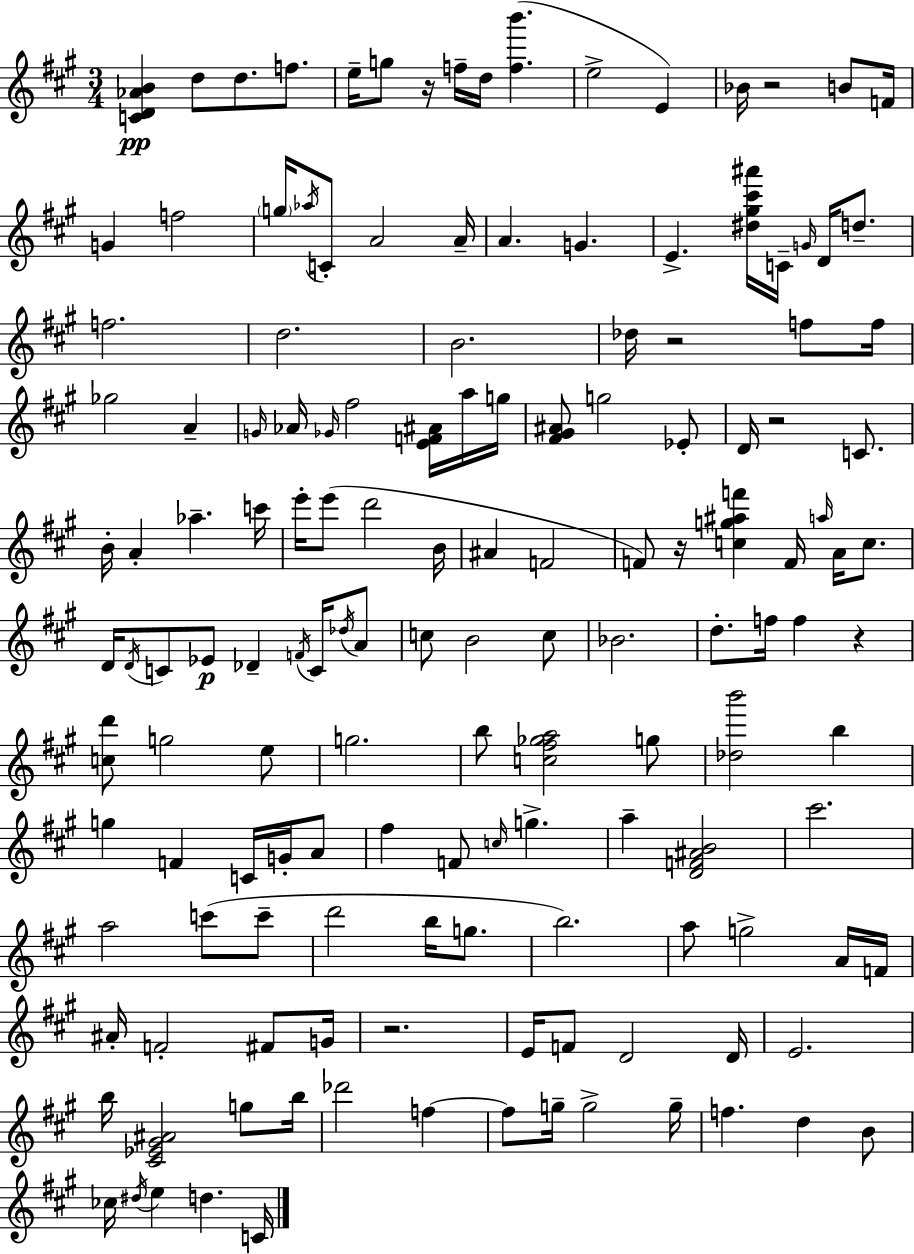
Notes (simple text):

[C4,D4,Ab4,B4]/q D5/e D5/e. F5/e. E5/s G5/e R/s F5/s D5/s [F5,B6]/q. E5/h E4/q Bb4/s R/h B4/e F4/s G4/q F5/h G5/s {Ab5/s} C4/e A4/h A4/s A4/q. G4/q. E4/q. [D#5,G#5,C#6,A#6]/s C4/s {G4/s} D4/s D5/e. F5/h. D5/h. B4/h. Db5/s R/h F5/e F5/s Gb5/h A4/q {G4/s} Ab4/s {Gb4/s} F#5/h [E4,F4,A#4]/s A5/s G5/s [F#4,G#4,A#4]/e G5/h Eb4/e D4/s R/h C4/e. B4/s A4/q Ab5/q. C6/s E6/s E6/e D6/h B4/s A#4/q F4/h F4/e R/s [C5,G5,A#5,F6]/q F4/s {A5/s} A4/s C5/e. D4/s {D4/s} C4/e Eb4/e Db4/q {F4/s} C4/s {Db5/s} A4/e C5/e B4/h C5/e Bb4/h. D5/e. F5/s F5/q R/q [C5,D6]/e G5/h E5/e G5/h. B5/e [C5,F#5,Gb5,A5]/h G5/e [Db5,B6]/h B5/q G5/q F4/q C4/s G4/s A4/e F#5/q F4/e {C5/s} G5/q. A5/q [D4,F4,A#4,B4]/h C#6/h. A5/h C6/e C6/e D6/h B5/s G5/e. B5/h. A5/e G5/h A4/s F4/s A#4/s F4/h F#4/e G4/s R/h. E4/s F4/e D4/h D4/s E4/h. B5/s [C#4,Eb4,G#4,A#4]/h G5/e B5/s Db6/h F5/q F5/e G5/s G5/h G5/s F5/q. D5/q B4/e Cb5/s {D#5/s} E5/q D5/q. C4/s